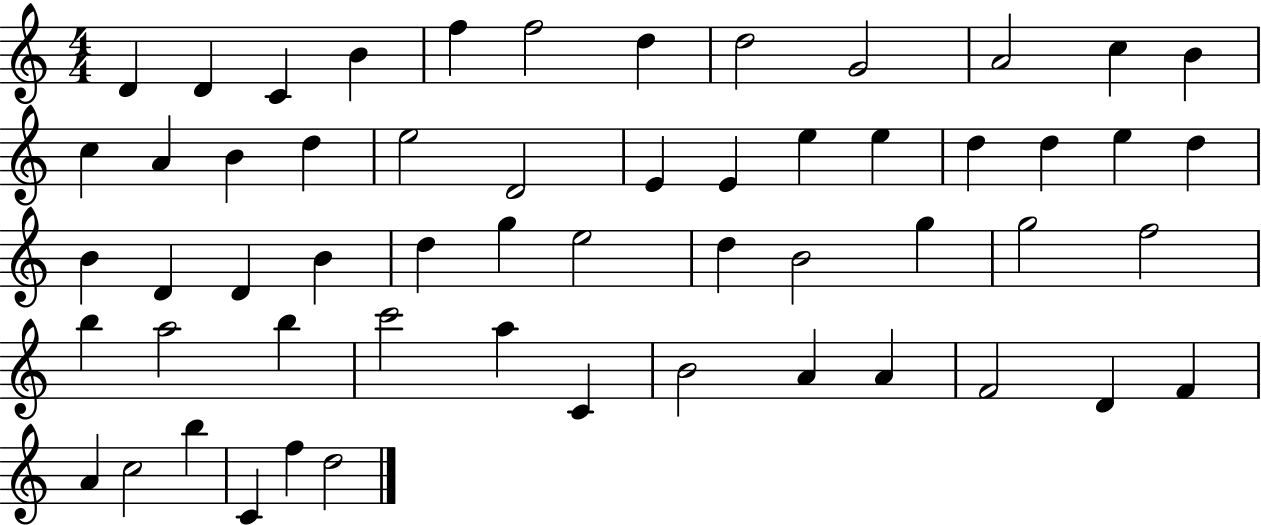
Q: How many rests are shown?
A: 0